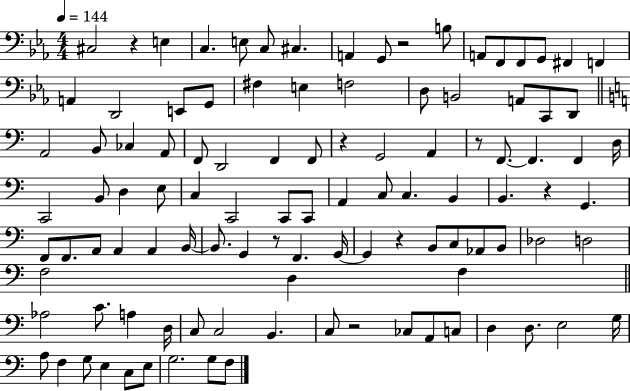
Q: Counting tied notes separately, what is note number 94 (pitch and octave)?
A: E3